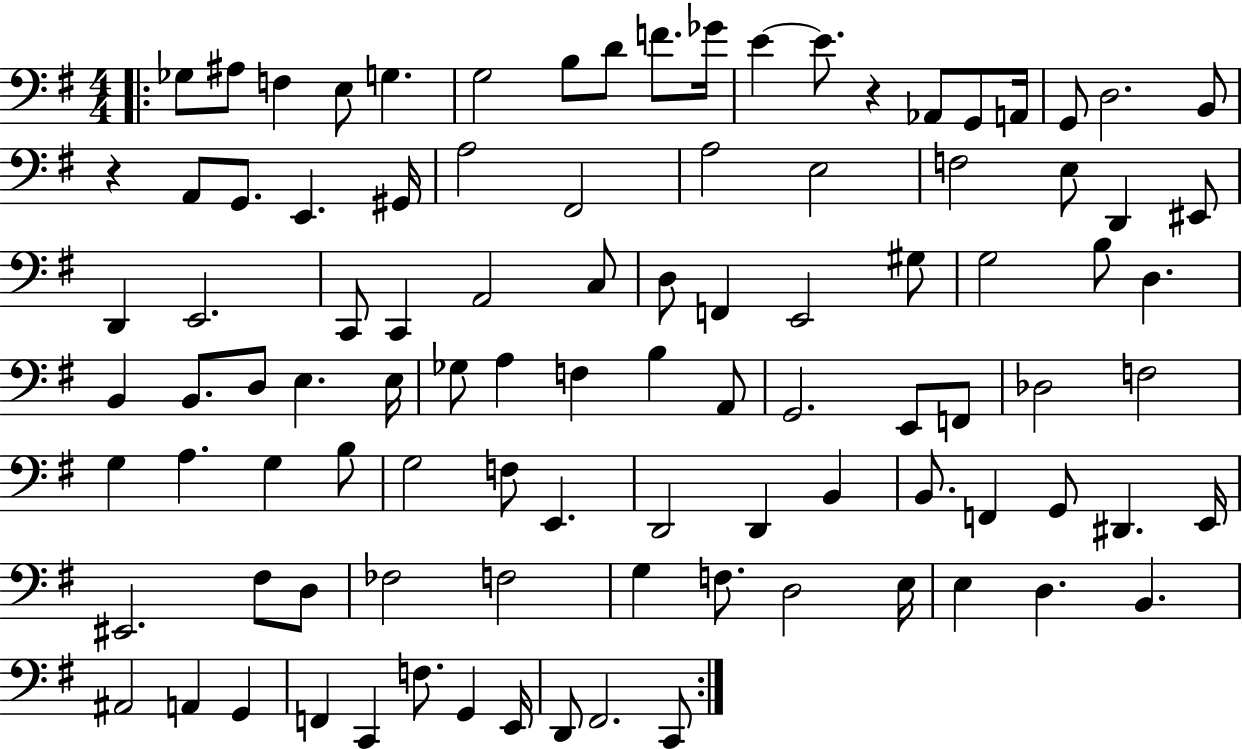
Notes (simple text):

Gb3/e A#3/e F3/q E3/e G3/q. G3/h B3/e D4/e F4/e. Gb4/s E4/q E4/e. R/q Ab2/e G2/e A2/s G2/e D3/h. B2/e R/q A2/e G2/e. E2/q. G#2/s A3/h F#2/h A3/h E3/h F3/h E3/e D2/q E#2/e D2/q E2/h. C2/e C2/q A2/h C3/e D3/e F2/q E2/h G#3/e G3/h B3/e D3/q. B2/q B2/e. D3/e E3/q. E3/s Gb3/e A3/q F3/q B3/q A2/e G2/h. E2/e F2/e Db3/h F3/h G3/q A3/q. G3/q B3/e G3/h F3/e E2/q. D2/h D2/q B2/q B2/e. F2/q G2/e D#2/q. E2/s E#2/h. F#3/e D3/e Fb3/h F3/h G3/q F3/e. D3/h E3/s E3/q D3/q. B2/q. A#2/h A2/q G2/q F2/q C2/q F3/e. G2/q E2/s D2/e F#2/h. C2/e